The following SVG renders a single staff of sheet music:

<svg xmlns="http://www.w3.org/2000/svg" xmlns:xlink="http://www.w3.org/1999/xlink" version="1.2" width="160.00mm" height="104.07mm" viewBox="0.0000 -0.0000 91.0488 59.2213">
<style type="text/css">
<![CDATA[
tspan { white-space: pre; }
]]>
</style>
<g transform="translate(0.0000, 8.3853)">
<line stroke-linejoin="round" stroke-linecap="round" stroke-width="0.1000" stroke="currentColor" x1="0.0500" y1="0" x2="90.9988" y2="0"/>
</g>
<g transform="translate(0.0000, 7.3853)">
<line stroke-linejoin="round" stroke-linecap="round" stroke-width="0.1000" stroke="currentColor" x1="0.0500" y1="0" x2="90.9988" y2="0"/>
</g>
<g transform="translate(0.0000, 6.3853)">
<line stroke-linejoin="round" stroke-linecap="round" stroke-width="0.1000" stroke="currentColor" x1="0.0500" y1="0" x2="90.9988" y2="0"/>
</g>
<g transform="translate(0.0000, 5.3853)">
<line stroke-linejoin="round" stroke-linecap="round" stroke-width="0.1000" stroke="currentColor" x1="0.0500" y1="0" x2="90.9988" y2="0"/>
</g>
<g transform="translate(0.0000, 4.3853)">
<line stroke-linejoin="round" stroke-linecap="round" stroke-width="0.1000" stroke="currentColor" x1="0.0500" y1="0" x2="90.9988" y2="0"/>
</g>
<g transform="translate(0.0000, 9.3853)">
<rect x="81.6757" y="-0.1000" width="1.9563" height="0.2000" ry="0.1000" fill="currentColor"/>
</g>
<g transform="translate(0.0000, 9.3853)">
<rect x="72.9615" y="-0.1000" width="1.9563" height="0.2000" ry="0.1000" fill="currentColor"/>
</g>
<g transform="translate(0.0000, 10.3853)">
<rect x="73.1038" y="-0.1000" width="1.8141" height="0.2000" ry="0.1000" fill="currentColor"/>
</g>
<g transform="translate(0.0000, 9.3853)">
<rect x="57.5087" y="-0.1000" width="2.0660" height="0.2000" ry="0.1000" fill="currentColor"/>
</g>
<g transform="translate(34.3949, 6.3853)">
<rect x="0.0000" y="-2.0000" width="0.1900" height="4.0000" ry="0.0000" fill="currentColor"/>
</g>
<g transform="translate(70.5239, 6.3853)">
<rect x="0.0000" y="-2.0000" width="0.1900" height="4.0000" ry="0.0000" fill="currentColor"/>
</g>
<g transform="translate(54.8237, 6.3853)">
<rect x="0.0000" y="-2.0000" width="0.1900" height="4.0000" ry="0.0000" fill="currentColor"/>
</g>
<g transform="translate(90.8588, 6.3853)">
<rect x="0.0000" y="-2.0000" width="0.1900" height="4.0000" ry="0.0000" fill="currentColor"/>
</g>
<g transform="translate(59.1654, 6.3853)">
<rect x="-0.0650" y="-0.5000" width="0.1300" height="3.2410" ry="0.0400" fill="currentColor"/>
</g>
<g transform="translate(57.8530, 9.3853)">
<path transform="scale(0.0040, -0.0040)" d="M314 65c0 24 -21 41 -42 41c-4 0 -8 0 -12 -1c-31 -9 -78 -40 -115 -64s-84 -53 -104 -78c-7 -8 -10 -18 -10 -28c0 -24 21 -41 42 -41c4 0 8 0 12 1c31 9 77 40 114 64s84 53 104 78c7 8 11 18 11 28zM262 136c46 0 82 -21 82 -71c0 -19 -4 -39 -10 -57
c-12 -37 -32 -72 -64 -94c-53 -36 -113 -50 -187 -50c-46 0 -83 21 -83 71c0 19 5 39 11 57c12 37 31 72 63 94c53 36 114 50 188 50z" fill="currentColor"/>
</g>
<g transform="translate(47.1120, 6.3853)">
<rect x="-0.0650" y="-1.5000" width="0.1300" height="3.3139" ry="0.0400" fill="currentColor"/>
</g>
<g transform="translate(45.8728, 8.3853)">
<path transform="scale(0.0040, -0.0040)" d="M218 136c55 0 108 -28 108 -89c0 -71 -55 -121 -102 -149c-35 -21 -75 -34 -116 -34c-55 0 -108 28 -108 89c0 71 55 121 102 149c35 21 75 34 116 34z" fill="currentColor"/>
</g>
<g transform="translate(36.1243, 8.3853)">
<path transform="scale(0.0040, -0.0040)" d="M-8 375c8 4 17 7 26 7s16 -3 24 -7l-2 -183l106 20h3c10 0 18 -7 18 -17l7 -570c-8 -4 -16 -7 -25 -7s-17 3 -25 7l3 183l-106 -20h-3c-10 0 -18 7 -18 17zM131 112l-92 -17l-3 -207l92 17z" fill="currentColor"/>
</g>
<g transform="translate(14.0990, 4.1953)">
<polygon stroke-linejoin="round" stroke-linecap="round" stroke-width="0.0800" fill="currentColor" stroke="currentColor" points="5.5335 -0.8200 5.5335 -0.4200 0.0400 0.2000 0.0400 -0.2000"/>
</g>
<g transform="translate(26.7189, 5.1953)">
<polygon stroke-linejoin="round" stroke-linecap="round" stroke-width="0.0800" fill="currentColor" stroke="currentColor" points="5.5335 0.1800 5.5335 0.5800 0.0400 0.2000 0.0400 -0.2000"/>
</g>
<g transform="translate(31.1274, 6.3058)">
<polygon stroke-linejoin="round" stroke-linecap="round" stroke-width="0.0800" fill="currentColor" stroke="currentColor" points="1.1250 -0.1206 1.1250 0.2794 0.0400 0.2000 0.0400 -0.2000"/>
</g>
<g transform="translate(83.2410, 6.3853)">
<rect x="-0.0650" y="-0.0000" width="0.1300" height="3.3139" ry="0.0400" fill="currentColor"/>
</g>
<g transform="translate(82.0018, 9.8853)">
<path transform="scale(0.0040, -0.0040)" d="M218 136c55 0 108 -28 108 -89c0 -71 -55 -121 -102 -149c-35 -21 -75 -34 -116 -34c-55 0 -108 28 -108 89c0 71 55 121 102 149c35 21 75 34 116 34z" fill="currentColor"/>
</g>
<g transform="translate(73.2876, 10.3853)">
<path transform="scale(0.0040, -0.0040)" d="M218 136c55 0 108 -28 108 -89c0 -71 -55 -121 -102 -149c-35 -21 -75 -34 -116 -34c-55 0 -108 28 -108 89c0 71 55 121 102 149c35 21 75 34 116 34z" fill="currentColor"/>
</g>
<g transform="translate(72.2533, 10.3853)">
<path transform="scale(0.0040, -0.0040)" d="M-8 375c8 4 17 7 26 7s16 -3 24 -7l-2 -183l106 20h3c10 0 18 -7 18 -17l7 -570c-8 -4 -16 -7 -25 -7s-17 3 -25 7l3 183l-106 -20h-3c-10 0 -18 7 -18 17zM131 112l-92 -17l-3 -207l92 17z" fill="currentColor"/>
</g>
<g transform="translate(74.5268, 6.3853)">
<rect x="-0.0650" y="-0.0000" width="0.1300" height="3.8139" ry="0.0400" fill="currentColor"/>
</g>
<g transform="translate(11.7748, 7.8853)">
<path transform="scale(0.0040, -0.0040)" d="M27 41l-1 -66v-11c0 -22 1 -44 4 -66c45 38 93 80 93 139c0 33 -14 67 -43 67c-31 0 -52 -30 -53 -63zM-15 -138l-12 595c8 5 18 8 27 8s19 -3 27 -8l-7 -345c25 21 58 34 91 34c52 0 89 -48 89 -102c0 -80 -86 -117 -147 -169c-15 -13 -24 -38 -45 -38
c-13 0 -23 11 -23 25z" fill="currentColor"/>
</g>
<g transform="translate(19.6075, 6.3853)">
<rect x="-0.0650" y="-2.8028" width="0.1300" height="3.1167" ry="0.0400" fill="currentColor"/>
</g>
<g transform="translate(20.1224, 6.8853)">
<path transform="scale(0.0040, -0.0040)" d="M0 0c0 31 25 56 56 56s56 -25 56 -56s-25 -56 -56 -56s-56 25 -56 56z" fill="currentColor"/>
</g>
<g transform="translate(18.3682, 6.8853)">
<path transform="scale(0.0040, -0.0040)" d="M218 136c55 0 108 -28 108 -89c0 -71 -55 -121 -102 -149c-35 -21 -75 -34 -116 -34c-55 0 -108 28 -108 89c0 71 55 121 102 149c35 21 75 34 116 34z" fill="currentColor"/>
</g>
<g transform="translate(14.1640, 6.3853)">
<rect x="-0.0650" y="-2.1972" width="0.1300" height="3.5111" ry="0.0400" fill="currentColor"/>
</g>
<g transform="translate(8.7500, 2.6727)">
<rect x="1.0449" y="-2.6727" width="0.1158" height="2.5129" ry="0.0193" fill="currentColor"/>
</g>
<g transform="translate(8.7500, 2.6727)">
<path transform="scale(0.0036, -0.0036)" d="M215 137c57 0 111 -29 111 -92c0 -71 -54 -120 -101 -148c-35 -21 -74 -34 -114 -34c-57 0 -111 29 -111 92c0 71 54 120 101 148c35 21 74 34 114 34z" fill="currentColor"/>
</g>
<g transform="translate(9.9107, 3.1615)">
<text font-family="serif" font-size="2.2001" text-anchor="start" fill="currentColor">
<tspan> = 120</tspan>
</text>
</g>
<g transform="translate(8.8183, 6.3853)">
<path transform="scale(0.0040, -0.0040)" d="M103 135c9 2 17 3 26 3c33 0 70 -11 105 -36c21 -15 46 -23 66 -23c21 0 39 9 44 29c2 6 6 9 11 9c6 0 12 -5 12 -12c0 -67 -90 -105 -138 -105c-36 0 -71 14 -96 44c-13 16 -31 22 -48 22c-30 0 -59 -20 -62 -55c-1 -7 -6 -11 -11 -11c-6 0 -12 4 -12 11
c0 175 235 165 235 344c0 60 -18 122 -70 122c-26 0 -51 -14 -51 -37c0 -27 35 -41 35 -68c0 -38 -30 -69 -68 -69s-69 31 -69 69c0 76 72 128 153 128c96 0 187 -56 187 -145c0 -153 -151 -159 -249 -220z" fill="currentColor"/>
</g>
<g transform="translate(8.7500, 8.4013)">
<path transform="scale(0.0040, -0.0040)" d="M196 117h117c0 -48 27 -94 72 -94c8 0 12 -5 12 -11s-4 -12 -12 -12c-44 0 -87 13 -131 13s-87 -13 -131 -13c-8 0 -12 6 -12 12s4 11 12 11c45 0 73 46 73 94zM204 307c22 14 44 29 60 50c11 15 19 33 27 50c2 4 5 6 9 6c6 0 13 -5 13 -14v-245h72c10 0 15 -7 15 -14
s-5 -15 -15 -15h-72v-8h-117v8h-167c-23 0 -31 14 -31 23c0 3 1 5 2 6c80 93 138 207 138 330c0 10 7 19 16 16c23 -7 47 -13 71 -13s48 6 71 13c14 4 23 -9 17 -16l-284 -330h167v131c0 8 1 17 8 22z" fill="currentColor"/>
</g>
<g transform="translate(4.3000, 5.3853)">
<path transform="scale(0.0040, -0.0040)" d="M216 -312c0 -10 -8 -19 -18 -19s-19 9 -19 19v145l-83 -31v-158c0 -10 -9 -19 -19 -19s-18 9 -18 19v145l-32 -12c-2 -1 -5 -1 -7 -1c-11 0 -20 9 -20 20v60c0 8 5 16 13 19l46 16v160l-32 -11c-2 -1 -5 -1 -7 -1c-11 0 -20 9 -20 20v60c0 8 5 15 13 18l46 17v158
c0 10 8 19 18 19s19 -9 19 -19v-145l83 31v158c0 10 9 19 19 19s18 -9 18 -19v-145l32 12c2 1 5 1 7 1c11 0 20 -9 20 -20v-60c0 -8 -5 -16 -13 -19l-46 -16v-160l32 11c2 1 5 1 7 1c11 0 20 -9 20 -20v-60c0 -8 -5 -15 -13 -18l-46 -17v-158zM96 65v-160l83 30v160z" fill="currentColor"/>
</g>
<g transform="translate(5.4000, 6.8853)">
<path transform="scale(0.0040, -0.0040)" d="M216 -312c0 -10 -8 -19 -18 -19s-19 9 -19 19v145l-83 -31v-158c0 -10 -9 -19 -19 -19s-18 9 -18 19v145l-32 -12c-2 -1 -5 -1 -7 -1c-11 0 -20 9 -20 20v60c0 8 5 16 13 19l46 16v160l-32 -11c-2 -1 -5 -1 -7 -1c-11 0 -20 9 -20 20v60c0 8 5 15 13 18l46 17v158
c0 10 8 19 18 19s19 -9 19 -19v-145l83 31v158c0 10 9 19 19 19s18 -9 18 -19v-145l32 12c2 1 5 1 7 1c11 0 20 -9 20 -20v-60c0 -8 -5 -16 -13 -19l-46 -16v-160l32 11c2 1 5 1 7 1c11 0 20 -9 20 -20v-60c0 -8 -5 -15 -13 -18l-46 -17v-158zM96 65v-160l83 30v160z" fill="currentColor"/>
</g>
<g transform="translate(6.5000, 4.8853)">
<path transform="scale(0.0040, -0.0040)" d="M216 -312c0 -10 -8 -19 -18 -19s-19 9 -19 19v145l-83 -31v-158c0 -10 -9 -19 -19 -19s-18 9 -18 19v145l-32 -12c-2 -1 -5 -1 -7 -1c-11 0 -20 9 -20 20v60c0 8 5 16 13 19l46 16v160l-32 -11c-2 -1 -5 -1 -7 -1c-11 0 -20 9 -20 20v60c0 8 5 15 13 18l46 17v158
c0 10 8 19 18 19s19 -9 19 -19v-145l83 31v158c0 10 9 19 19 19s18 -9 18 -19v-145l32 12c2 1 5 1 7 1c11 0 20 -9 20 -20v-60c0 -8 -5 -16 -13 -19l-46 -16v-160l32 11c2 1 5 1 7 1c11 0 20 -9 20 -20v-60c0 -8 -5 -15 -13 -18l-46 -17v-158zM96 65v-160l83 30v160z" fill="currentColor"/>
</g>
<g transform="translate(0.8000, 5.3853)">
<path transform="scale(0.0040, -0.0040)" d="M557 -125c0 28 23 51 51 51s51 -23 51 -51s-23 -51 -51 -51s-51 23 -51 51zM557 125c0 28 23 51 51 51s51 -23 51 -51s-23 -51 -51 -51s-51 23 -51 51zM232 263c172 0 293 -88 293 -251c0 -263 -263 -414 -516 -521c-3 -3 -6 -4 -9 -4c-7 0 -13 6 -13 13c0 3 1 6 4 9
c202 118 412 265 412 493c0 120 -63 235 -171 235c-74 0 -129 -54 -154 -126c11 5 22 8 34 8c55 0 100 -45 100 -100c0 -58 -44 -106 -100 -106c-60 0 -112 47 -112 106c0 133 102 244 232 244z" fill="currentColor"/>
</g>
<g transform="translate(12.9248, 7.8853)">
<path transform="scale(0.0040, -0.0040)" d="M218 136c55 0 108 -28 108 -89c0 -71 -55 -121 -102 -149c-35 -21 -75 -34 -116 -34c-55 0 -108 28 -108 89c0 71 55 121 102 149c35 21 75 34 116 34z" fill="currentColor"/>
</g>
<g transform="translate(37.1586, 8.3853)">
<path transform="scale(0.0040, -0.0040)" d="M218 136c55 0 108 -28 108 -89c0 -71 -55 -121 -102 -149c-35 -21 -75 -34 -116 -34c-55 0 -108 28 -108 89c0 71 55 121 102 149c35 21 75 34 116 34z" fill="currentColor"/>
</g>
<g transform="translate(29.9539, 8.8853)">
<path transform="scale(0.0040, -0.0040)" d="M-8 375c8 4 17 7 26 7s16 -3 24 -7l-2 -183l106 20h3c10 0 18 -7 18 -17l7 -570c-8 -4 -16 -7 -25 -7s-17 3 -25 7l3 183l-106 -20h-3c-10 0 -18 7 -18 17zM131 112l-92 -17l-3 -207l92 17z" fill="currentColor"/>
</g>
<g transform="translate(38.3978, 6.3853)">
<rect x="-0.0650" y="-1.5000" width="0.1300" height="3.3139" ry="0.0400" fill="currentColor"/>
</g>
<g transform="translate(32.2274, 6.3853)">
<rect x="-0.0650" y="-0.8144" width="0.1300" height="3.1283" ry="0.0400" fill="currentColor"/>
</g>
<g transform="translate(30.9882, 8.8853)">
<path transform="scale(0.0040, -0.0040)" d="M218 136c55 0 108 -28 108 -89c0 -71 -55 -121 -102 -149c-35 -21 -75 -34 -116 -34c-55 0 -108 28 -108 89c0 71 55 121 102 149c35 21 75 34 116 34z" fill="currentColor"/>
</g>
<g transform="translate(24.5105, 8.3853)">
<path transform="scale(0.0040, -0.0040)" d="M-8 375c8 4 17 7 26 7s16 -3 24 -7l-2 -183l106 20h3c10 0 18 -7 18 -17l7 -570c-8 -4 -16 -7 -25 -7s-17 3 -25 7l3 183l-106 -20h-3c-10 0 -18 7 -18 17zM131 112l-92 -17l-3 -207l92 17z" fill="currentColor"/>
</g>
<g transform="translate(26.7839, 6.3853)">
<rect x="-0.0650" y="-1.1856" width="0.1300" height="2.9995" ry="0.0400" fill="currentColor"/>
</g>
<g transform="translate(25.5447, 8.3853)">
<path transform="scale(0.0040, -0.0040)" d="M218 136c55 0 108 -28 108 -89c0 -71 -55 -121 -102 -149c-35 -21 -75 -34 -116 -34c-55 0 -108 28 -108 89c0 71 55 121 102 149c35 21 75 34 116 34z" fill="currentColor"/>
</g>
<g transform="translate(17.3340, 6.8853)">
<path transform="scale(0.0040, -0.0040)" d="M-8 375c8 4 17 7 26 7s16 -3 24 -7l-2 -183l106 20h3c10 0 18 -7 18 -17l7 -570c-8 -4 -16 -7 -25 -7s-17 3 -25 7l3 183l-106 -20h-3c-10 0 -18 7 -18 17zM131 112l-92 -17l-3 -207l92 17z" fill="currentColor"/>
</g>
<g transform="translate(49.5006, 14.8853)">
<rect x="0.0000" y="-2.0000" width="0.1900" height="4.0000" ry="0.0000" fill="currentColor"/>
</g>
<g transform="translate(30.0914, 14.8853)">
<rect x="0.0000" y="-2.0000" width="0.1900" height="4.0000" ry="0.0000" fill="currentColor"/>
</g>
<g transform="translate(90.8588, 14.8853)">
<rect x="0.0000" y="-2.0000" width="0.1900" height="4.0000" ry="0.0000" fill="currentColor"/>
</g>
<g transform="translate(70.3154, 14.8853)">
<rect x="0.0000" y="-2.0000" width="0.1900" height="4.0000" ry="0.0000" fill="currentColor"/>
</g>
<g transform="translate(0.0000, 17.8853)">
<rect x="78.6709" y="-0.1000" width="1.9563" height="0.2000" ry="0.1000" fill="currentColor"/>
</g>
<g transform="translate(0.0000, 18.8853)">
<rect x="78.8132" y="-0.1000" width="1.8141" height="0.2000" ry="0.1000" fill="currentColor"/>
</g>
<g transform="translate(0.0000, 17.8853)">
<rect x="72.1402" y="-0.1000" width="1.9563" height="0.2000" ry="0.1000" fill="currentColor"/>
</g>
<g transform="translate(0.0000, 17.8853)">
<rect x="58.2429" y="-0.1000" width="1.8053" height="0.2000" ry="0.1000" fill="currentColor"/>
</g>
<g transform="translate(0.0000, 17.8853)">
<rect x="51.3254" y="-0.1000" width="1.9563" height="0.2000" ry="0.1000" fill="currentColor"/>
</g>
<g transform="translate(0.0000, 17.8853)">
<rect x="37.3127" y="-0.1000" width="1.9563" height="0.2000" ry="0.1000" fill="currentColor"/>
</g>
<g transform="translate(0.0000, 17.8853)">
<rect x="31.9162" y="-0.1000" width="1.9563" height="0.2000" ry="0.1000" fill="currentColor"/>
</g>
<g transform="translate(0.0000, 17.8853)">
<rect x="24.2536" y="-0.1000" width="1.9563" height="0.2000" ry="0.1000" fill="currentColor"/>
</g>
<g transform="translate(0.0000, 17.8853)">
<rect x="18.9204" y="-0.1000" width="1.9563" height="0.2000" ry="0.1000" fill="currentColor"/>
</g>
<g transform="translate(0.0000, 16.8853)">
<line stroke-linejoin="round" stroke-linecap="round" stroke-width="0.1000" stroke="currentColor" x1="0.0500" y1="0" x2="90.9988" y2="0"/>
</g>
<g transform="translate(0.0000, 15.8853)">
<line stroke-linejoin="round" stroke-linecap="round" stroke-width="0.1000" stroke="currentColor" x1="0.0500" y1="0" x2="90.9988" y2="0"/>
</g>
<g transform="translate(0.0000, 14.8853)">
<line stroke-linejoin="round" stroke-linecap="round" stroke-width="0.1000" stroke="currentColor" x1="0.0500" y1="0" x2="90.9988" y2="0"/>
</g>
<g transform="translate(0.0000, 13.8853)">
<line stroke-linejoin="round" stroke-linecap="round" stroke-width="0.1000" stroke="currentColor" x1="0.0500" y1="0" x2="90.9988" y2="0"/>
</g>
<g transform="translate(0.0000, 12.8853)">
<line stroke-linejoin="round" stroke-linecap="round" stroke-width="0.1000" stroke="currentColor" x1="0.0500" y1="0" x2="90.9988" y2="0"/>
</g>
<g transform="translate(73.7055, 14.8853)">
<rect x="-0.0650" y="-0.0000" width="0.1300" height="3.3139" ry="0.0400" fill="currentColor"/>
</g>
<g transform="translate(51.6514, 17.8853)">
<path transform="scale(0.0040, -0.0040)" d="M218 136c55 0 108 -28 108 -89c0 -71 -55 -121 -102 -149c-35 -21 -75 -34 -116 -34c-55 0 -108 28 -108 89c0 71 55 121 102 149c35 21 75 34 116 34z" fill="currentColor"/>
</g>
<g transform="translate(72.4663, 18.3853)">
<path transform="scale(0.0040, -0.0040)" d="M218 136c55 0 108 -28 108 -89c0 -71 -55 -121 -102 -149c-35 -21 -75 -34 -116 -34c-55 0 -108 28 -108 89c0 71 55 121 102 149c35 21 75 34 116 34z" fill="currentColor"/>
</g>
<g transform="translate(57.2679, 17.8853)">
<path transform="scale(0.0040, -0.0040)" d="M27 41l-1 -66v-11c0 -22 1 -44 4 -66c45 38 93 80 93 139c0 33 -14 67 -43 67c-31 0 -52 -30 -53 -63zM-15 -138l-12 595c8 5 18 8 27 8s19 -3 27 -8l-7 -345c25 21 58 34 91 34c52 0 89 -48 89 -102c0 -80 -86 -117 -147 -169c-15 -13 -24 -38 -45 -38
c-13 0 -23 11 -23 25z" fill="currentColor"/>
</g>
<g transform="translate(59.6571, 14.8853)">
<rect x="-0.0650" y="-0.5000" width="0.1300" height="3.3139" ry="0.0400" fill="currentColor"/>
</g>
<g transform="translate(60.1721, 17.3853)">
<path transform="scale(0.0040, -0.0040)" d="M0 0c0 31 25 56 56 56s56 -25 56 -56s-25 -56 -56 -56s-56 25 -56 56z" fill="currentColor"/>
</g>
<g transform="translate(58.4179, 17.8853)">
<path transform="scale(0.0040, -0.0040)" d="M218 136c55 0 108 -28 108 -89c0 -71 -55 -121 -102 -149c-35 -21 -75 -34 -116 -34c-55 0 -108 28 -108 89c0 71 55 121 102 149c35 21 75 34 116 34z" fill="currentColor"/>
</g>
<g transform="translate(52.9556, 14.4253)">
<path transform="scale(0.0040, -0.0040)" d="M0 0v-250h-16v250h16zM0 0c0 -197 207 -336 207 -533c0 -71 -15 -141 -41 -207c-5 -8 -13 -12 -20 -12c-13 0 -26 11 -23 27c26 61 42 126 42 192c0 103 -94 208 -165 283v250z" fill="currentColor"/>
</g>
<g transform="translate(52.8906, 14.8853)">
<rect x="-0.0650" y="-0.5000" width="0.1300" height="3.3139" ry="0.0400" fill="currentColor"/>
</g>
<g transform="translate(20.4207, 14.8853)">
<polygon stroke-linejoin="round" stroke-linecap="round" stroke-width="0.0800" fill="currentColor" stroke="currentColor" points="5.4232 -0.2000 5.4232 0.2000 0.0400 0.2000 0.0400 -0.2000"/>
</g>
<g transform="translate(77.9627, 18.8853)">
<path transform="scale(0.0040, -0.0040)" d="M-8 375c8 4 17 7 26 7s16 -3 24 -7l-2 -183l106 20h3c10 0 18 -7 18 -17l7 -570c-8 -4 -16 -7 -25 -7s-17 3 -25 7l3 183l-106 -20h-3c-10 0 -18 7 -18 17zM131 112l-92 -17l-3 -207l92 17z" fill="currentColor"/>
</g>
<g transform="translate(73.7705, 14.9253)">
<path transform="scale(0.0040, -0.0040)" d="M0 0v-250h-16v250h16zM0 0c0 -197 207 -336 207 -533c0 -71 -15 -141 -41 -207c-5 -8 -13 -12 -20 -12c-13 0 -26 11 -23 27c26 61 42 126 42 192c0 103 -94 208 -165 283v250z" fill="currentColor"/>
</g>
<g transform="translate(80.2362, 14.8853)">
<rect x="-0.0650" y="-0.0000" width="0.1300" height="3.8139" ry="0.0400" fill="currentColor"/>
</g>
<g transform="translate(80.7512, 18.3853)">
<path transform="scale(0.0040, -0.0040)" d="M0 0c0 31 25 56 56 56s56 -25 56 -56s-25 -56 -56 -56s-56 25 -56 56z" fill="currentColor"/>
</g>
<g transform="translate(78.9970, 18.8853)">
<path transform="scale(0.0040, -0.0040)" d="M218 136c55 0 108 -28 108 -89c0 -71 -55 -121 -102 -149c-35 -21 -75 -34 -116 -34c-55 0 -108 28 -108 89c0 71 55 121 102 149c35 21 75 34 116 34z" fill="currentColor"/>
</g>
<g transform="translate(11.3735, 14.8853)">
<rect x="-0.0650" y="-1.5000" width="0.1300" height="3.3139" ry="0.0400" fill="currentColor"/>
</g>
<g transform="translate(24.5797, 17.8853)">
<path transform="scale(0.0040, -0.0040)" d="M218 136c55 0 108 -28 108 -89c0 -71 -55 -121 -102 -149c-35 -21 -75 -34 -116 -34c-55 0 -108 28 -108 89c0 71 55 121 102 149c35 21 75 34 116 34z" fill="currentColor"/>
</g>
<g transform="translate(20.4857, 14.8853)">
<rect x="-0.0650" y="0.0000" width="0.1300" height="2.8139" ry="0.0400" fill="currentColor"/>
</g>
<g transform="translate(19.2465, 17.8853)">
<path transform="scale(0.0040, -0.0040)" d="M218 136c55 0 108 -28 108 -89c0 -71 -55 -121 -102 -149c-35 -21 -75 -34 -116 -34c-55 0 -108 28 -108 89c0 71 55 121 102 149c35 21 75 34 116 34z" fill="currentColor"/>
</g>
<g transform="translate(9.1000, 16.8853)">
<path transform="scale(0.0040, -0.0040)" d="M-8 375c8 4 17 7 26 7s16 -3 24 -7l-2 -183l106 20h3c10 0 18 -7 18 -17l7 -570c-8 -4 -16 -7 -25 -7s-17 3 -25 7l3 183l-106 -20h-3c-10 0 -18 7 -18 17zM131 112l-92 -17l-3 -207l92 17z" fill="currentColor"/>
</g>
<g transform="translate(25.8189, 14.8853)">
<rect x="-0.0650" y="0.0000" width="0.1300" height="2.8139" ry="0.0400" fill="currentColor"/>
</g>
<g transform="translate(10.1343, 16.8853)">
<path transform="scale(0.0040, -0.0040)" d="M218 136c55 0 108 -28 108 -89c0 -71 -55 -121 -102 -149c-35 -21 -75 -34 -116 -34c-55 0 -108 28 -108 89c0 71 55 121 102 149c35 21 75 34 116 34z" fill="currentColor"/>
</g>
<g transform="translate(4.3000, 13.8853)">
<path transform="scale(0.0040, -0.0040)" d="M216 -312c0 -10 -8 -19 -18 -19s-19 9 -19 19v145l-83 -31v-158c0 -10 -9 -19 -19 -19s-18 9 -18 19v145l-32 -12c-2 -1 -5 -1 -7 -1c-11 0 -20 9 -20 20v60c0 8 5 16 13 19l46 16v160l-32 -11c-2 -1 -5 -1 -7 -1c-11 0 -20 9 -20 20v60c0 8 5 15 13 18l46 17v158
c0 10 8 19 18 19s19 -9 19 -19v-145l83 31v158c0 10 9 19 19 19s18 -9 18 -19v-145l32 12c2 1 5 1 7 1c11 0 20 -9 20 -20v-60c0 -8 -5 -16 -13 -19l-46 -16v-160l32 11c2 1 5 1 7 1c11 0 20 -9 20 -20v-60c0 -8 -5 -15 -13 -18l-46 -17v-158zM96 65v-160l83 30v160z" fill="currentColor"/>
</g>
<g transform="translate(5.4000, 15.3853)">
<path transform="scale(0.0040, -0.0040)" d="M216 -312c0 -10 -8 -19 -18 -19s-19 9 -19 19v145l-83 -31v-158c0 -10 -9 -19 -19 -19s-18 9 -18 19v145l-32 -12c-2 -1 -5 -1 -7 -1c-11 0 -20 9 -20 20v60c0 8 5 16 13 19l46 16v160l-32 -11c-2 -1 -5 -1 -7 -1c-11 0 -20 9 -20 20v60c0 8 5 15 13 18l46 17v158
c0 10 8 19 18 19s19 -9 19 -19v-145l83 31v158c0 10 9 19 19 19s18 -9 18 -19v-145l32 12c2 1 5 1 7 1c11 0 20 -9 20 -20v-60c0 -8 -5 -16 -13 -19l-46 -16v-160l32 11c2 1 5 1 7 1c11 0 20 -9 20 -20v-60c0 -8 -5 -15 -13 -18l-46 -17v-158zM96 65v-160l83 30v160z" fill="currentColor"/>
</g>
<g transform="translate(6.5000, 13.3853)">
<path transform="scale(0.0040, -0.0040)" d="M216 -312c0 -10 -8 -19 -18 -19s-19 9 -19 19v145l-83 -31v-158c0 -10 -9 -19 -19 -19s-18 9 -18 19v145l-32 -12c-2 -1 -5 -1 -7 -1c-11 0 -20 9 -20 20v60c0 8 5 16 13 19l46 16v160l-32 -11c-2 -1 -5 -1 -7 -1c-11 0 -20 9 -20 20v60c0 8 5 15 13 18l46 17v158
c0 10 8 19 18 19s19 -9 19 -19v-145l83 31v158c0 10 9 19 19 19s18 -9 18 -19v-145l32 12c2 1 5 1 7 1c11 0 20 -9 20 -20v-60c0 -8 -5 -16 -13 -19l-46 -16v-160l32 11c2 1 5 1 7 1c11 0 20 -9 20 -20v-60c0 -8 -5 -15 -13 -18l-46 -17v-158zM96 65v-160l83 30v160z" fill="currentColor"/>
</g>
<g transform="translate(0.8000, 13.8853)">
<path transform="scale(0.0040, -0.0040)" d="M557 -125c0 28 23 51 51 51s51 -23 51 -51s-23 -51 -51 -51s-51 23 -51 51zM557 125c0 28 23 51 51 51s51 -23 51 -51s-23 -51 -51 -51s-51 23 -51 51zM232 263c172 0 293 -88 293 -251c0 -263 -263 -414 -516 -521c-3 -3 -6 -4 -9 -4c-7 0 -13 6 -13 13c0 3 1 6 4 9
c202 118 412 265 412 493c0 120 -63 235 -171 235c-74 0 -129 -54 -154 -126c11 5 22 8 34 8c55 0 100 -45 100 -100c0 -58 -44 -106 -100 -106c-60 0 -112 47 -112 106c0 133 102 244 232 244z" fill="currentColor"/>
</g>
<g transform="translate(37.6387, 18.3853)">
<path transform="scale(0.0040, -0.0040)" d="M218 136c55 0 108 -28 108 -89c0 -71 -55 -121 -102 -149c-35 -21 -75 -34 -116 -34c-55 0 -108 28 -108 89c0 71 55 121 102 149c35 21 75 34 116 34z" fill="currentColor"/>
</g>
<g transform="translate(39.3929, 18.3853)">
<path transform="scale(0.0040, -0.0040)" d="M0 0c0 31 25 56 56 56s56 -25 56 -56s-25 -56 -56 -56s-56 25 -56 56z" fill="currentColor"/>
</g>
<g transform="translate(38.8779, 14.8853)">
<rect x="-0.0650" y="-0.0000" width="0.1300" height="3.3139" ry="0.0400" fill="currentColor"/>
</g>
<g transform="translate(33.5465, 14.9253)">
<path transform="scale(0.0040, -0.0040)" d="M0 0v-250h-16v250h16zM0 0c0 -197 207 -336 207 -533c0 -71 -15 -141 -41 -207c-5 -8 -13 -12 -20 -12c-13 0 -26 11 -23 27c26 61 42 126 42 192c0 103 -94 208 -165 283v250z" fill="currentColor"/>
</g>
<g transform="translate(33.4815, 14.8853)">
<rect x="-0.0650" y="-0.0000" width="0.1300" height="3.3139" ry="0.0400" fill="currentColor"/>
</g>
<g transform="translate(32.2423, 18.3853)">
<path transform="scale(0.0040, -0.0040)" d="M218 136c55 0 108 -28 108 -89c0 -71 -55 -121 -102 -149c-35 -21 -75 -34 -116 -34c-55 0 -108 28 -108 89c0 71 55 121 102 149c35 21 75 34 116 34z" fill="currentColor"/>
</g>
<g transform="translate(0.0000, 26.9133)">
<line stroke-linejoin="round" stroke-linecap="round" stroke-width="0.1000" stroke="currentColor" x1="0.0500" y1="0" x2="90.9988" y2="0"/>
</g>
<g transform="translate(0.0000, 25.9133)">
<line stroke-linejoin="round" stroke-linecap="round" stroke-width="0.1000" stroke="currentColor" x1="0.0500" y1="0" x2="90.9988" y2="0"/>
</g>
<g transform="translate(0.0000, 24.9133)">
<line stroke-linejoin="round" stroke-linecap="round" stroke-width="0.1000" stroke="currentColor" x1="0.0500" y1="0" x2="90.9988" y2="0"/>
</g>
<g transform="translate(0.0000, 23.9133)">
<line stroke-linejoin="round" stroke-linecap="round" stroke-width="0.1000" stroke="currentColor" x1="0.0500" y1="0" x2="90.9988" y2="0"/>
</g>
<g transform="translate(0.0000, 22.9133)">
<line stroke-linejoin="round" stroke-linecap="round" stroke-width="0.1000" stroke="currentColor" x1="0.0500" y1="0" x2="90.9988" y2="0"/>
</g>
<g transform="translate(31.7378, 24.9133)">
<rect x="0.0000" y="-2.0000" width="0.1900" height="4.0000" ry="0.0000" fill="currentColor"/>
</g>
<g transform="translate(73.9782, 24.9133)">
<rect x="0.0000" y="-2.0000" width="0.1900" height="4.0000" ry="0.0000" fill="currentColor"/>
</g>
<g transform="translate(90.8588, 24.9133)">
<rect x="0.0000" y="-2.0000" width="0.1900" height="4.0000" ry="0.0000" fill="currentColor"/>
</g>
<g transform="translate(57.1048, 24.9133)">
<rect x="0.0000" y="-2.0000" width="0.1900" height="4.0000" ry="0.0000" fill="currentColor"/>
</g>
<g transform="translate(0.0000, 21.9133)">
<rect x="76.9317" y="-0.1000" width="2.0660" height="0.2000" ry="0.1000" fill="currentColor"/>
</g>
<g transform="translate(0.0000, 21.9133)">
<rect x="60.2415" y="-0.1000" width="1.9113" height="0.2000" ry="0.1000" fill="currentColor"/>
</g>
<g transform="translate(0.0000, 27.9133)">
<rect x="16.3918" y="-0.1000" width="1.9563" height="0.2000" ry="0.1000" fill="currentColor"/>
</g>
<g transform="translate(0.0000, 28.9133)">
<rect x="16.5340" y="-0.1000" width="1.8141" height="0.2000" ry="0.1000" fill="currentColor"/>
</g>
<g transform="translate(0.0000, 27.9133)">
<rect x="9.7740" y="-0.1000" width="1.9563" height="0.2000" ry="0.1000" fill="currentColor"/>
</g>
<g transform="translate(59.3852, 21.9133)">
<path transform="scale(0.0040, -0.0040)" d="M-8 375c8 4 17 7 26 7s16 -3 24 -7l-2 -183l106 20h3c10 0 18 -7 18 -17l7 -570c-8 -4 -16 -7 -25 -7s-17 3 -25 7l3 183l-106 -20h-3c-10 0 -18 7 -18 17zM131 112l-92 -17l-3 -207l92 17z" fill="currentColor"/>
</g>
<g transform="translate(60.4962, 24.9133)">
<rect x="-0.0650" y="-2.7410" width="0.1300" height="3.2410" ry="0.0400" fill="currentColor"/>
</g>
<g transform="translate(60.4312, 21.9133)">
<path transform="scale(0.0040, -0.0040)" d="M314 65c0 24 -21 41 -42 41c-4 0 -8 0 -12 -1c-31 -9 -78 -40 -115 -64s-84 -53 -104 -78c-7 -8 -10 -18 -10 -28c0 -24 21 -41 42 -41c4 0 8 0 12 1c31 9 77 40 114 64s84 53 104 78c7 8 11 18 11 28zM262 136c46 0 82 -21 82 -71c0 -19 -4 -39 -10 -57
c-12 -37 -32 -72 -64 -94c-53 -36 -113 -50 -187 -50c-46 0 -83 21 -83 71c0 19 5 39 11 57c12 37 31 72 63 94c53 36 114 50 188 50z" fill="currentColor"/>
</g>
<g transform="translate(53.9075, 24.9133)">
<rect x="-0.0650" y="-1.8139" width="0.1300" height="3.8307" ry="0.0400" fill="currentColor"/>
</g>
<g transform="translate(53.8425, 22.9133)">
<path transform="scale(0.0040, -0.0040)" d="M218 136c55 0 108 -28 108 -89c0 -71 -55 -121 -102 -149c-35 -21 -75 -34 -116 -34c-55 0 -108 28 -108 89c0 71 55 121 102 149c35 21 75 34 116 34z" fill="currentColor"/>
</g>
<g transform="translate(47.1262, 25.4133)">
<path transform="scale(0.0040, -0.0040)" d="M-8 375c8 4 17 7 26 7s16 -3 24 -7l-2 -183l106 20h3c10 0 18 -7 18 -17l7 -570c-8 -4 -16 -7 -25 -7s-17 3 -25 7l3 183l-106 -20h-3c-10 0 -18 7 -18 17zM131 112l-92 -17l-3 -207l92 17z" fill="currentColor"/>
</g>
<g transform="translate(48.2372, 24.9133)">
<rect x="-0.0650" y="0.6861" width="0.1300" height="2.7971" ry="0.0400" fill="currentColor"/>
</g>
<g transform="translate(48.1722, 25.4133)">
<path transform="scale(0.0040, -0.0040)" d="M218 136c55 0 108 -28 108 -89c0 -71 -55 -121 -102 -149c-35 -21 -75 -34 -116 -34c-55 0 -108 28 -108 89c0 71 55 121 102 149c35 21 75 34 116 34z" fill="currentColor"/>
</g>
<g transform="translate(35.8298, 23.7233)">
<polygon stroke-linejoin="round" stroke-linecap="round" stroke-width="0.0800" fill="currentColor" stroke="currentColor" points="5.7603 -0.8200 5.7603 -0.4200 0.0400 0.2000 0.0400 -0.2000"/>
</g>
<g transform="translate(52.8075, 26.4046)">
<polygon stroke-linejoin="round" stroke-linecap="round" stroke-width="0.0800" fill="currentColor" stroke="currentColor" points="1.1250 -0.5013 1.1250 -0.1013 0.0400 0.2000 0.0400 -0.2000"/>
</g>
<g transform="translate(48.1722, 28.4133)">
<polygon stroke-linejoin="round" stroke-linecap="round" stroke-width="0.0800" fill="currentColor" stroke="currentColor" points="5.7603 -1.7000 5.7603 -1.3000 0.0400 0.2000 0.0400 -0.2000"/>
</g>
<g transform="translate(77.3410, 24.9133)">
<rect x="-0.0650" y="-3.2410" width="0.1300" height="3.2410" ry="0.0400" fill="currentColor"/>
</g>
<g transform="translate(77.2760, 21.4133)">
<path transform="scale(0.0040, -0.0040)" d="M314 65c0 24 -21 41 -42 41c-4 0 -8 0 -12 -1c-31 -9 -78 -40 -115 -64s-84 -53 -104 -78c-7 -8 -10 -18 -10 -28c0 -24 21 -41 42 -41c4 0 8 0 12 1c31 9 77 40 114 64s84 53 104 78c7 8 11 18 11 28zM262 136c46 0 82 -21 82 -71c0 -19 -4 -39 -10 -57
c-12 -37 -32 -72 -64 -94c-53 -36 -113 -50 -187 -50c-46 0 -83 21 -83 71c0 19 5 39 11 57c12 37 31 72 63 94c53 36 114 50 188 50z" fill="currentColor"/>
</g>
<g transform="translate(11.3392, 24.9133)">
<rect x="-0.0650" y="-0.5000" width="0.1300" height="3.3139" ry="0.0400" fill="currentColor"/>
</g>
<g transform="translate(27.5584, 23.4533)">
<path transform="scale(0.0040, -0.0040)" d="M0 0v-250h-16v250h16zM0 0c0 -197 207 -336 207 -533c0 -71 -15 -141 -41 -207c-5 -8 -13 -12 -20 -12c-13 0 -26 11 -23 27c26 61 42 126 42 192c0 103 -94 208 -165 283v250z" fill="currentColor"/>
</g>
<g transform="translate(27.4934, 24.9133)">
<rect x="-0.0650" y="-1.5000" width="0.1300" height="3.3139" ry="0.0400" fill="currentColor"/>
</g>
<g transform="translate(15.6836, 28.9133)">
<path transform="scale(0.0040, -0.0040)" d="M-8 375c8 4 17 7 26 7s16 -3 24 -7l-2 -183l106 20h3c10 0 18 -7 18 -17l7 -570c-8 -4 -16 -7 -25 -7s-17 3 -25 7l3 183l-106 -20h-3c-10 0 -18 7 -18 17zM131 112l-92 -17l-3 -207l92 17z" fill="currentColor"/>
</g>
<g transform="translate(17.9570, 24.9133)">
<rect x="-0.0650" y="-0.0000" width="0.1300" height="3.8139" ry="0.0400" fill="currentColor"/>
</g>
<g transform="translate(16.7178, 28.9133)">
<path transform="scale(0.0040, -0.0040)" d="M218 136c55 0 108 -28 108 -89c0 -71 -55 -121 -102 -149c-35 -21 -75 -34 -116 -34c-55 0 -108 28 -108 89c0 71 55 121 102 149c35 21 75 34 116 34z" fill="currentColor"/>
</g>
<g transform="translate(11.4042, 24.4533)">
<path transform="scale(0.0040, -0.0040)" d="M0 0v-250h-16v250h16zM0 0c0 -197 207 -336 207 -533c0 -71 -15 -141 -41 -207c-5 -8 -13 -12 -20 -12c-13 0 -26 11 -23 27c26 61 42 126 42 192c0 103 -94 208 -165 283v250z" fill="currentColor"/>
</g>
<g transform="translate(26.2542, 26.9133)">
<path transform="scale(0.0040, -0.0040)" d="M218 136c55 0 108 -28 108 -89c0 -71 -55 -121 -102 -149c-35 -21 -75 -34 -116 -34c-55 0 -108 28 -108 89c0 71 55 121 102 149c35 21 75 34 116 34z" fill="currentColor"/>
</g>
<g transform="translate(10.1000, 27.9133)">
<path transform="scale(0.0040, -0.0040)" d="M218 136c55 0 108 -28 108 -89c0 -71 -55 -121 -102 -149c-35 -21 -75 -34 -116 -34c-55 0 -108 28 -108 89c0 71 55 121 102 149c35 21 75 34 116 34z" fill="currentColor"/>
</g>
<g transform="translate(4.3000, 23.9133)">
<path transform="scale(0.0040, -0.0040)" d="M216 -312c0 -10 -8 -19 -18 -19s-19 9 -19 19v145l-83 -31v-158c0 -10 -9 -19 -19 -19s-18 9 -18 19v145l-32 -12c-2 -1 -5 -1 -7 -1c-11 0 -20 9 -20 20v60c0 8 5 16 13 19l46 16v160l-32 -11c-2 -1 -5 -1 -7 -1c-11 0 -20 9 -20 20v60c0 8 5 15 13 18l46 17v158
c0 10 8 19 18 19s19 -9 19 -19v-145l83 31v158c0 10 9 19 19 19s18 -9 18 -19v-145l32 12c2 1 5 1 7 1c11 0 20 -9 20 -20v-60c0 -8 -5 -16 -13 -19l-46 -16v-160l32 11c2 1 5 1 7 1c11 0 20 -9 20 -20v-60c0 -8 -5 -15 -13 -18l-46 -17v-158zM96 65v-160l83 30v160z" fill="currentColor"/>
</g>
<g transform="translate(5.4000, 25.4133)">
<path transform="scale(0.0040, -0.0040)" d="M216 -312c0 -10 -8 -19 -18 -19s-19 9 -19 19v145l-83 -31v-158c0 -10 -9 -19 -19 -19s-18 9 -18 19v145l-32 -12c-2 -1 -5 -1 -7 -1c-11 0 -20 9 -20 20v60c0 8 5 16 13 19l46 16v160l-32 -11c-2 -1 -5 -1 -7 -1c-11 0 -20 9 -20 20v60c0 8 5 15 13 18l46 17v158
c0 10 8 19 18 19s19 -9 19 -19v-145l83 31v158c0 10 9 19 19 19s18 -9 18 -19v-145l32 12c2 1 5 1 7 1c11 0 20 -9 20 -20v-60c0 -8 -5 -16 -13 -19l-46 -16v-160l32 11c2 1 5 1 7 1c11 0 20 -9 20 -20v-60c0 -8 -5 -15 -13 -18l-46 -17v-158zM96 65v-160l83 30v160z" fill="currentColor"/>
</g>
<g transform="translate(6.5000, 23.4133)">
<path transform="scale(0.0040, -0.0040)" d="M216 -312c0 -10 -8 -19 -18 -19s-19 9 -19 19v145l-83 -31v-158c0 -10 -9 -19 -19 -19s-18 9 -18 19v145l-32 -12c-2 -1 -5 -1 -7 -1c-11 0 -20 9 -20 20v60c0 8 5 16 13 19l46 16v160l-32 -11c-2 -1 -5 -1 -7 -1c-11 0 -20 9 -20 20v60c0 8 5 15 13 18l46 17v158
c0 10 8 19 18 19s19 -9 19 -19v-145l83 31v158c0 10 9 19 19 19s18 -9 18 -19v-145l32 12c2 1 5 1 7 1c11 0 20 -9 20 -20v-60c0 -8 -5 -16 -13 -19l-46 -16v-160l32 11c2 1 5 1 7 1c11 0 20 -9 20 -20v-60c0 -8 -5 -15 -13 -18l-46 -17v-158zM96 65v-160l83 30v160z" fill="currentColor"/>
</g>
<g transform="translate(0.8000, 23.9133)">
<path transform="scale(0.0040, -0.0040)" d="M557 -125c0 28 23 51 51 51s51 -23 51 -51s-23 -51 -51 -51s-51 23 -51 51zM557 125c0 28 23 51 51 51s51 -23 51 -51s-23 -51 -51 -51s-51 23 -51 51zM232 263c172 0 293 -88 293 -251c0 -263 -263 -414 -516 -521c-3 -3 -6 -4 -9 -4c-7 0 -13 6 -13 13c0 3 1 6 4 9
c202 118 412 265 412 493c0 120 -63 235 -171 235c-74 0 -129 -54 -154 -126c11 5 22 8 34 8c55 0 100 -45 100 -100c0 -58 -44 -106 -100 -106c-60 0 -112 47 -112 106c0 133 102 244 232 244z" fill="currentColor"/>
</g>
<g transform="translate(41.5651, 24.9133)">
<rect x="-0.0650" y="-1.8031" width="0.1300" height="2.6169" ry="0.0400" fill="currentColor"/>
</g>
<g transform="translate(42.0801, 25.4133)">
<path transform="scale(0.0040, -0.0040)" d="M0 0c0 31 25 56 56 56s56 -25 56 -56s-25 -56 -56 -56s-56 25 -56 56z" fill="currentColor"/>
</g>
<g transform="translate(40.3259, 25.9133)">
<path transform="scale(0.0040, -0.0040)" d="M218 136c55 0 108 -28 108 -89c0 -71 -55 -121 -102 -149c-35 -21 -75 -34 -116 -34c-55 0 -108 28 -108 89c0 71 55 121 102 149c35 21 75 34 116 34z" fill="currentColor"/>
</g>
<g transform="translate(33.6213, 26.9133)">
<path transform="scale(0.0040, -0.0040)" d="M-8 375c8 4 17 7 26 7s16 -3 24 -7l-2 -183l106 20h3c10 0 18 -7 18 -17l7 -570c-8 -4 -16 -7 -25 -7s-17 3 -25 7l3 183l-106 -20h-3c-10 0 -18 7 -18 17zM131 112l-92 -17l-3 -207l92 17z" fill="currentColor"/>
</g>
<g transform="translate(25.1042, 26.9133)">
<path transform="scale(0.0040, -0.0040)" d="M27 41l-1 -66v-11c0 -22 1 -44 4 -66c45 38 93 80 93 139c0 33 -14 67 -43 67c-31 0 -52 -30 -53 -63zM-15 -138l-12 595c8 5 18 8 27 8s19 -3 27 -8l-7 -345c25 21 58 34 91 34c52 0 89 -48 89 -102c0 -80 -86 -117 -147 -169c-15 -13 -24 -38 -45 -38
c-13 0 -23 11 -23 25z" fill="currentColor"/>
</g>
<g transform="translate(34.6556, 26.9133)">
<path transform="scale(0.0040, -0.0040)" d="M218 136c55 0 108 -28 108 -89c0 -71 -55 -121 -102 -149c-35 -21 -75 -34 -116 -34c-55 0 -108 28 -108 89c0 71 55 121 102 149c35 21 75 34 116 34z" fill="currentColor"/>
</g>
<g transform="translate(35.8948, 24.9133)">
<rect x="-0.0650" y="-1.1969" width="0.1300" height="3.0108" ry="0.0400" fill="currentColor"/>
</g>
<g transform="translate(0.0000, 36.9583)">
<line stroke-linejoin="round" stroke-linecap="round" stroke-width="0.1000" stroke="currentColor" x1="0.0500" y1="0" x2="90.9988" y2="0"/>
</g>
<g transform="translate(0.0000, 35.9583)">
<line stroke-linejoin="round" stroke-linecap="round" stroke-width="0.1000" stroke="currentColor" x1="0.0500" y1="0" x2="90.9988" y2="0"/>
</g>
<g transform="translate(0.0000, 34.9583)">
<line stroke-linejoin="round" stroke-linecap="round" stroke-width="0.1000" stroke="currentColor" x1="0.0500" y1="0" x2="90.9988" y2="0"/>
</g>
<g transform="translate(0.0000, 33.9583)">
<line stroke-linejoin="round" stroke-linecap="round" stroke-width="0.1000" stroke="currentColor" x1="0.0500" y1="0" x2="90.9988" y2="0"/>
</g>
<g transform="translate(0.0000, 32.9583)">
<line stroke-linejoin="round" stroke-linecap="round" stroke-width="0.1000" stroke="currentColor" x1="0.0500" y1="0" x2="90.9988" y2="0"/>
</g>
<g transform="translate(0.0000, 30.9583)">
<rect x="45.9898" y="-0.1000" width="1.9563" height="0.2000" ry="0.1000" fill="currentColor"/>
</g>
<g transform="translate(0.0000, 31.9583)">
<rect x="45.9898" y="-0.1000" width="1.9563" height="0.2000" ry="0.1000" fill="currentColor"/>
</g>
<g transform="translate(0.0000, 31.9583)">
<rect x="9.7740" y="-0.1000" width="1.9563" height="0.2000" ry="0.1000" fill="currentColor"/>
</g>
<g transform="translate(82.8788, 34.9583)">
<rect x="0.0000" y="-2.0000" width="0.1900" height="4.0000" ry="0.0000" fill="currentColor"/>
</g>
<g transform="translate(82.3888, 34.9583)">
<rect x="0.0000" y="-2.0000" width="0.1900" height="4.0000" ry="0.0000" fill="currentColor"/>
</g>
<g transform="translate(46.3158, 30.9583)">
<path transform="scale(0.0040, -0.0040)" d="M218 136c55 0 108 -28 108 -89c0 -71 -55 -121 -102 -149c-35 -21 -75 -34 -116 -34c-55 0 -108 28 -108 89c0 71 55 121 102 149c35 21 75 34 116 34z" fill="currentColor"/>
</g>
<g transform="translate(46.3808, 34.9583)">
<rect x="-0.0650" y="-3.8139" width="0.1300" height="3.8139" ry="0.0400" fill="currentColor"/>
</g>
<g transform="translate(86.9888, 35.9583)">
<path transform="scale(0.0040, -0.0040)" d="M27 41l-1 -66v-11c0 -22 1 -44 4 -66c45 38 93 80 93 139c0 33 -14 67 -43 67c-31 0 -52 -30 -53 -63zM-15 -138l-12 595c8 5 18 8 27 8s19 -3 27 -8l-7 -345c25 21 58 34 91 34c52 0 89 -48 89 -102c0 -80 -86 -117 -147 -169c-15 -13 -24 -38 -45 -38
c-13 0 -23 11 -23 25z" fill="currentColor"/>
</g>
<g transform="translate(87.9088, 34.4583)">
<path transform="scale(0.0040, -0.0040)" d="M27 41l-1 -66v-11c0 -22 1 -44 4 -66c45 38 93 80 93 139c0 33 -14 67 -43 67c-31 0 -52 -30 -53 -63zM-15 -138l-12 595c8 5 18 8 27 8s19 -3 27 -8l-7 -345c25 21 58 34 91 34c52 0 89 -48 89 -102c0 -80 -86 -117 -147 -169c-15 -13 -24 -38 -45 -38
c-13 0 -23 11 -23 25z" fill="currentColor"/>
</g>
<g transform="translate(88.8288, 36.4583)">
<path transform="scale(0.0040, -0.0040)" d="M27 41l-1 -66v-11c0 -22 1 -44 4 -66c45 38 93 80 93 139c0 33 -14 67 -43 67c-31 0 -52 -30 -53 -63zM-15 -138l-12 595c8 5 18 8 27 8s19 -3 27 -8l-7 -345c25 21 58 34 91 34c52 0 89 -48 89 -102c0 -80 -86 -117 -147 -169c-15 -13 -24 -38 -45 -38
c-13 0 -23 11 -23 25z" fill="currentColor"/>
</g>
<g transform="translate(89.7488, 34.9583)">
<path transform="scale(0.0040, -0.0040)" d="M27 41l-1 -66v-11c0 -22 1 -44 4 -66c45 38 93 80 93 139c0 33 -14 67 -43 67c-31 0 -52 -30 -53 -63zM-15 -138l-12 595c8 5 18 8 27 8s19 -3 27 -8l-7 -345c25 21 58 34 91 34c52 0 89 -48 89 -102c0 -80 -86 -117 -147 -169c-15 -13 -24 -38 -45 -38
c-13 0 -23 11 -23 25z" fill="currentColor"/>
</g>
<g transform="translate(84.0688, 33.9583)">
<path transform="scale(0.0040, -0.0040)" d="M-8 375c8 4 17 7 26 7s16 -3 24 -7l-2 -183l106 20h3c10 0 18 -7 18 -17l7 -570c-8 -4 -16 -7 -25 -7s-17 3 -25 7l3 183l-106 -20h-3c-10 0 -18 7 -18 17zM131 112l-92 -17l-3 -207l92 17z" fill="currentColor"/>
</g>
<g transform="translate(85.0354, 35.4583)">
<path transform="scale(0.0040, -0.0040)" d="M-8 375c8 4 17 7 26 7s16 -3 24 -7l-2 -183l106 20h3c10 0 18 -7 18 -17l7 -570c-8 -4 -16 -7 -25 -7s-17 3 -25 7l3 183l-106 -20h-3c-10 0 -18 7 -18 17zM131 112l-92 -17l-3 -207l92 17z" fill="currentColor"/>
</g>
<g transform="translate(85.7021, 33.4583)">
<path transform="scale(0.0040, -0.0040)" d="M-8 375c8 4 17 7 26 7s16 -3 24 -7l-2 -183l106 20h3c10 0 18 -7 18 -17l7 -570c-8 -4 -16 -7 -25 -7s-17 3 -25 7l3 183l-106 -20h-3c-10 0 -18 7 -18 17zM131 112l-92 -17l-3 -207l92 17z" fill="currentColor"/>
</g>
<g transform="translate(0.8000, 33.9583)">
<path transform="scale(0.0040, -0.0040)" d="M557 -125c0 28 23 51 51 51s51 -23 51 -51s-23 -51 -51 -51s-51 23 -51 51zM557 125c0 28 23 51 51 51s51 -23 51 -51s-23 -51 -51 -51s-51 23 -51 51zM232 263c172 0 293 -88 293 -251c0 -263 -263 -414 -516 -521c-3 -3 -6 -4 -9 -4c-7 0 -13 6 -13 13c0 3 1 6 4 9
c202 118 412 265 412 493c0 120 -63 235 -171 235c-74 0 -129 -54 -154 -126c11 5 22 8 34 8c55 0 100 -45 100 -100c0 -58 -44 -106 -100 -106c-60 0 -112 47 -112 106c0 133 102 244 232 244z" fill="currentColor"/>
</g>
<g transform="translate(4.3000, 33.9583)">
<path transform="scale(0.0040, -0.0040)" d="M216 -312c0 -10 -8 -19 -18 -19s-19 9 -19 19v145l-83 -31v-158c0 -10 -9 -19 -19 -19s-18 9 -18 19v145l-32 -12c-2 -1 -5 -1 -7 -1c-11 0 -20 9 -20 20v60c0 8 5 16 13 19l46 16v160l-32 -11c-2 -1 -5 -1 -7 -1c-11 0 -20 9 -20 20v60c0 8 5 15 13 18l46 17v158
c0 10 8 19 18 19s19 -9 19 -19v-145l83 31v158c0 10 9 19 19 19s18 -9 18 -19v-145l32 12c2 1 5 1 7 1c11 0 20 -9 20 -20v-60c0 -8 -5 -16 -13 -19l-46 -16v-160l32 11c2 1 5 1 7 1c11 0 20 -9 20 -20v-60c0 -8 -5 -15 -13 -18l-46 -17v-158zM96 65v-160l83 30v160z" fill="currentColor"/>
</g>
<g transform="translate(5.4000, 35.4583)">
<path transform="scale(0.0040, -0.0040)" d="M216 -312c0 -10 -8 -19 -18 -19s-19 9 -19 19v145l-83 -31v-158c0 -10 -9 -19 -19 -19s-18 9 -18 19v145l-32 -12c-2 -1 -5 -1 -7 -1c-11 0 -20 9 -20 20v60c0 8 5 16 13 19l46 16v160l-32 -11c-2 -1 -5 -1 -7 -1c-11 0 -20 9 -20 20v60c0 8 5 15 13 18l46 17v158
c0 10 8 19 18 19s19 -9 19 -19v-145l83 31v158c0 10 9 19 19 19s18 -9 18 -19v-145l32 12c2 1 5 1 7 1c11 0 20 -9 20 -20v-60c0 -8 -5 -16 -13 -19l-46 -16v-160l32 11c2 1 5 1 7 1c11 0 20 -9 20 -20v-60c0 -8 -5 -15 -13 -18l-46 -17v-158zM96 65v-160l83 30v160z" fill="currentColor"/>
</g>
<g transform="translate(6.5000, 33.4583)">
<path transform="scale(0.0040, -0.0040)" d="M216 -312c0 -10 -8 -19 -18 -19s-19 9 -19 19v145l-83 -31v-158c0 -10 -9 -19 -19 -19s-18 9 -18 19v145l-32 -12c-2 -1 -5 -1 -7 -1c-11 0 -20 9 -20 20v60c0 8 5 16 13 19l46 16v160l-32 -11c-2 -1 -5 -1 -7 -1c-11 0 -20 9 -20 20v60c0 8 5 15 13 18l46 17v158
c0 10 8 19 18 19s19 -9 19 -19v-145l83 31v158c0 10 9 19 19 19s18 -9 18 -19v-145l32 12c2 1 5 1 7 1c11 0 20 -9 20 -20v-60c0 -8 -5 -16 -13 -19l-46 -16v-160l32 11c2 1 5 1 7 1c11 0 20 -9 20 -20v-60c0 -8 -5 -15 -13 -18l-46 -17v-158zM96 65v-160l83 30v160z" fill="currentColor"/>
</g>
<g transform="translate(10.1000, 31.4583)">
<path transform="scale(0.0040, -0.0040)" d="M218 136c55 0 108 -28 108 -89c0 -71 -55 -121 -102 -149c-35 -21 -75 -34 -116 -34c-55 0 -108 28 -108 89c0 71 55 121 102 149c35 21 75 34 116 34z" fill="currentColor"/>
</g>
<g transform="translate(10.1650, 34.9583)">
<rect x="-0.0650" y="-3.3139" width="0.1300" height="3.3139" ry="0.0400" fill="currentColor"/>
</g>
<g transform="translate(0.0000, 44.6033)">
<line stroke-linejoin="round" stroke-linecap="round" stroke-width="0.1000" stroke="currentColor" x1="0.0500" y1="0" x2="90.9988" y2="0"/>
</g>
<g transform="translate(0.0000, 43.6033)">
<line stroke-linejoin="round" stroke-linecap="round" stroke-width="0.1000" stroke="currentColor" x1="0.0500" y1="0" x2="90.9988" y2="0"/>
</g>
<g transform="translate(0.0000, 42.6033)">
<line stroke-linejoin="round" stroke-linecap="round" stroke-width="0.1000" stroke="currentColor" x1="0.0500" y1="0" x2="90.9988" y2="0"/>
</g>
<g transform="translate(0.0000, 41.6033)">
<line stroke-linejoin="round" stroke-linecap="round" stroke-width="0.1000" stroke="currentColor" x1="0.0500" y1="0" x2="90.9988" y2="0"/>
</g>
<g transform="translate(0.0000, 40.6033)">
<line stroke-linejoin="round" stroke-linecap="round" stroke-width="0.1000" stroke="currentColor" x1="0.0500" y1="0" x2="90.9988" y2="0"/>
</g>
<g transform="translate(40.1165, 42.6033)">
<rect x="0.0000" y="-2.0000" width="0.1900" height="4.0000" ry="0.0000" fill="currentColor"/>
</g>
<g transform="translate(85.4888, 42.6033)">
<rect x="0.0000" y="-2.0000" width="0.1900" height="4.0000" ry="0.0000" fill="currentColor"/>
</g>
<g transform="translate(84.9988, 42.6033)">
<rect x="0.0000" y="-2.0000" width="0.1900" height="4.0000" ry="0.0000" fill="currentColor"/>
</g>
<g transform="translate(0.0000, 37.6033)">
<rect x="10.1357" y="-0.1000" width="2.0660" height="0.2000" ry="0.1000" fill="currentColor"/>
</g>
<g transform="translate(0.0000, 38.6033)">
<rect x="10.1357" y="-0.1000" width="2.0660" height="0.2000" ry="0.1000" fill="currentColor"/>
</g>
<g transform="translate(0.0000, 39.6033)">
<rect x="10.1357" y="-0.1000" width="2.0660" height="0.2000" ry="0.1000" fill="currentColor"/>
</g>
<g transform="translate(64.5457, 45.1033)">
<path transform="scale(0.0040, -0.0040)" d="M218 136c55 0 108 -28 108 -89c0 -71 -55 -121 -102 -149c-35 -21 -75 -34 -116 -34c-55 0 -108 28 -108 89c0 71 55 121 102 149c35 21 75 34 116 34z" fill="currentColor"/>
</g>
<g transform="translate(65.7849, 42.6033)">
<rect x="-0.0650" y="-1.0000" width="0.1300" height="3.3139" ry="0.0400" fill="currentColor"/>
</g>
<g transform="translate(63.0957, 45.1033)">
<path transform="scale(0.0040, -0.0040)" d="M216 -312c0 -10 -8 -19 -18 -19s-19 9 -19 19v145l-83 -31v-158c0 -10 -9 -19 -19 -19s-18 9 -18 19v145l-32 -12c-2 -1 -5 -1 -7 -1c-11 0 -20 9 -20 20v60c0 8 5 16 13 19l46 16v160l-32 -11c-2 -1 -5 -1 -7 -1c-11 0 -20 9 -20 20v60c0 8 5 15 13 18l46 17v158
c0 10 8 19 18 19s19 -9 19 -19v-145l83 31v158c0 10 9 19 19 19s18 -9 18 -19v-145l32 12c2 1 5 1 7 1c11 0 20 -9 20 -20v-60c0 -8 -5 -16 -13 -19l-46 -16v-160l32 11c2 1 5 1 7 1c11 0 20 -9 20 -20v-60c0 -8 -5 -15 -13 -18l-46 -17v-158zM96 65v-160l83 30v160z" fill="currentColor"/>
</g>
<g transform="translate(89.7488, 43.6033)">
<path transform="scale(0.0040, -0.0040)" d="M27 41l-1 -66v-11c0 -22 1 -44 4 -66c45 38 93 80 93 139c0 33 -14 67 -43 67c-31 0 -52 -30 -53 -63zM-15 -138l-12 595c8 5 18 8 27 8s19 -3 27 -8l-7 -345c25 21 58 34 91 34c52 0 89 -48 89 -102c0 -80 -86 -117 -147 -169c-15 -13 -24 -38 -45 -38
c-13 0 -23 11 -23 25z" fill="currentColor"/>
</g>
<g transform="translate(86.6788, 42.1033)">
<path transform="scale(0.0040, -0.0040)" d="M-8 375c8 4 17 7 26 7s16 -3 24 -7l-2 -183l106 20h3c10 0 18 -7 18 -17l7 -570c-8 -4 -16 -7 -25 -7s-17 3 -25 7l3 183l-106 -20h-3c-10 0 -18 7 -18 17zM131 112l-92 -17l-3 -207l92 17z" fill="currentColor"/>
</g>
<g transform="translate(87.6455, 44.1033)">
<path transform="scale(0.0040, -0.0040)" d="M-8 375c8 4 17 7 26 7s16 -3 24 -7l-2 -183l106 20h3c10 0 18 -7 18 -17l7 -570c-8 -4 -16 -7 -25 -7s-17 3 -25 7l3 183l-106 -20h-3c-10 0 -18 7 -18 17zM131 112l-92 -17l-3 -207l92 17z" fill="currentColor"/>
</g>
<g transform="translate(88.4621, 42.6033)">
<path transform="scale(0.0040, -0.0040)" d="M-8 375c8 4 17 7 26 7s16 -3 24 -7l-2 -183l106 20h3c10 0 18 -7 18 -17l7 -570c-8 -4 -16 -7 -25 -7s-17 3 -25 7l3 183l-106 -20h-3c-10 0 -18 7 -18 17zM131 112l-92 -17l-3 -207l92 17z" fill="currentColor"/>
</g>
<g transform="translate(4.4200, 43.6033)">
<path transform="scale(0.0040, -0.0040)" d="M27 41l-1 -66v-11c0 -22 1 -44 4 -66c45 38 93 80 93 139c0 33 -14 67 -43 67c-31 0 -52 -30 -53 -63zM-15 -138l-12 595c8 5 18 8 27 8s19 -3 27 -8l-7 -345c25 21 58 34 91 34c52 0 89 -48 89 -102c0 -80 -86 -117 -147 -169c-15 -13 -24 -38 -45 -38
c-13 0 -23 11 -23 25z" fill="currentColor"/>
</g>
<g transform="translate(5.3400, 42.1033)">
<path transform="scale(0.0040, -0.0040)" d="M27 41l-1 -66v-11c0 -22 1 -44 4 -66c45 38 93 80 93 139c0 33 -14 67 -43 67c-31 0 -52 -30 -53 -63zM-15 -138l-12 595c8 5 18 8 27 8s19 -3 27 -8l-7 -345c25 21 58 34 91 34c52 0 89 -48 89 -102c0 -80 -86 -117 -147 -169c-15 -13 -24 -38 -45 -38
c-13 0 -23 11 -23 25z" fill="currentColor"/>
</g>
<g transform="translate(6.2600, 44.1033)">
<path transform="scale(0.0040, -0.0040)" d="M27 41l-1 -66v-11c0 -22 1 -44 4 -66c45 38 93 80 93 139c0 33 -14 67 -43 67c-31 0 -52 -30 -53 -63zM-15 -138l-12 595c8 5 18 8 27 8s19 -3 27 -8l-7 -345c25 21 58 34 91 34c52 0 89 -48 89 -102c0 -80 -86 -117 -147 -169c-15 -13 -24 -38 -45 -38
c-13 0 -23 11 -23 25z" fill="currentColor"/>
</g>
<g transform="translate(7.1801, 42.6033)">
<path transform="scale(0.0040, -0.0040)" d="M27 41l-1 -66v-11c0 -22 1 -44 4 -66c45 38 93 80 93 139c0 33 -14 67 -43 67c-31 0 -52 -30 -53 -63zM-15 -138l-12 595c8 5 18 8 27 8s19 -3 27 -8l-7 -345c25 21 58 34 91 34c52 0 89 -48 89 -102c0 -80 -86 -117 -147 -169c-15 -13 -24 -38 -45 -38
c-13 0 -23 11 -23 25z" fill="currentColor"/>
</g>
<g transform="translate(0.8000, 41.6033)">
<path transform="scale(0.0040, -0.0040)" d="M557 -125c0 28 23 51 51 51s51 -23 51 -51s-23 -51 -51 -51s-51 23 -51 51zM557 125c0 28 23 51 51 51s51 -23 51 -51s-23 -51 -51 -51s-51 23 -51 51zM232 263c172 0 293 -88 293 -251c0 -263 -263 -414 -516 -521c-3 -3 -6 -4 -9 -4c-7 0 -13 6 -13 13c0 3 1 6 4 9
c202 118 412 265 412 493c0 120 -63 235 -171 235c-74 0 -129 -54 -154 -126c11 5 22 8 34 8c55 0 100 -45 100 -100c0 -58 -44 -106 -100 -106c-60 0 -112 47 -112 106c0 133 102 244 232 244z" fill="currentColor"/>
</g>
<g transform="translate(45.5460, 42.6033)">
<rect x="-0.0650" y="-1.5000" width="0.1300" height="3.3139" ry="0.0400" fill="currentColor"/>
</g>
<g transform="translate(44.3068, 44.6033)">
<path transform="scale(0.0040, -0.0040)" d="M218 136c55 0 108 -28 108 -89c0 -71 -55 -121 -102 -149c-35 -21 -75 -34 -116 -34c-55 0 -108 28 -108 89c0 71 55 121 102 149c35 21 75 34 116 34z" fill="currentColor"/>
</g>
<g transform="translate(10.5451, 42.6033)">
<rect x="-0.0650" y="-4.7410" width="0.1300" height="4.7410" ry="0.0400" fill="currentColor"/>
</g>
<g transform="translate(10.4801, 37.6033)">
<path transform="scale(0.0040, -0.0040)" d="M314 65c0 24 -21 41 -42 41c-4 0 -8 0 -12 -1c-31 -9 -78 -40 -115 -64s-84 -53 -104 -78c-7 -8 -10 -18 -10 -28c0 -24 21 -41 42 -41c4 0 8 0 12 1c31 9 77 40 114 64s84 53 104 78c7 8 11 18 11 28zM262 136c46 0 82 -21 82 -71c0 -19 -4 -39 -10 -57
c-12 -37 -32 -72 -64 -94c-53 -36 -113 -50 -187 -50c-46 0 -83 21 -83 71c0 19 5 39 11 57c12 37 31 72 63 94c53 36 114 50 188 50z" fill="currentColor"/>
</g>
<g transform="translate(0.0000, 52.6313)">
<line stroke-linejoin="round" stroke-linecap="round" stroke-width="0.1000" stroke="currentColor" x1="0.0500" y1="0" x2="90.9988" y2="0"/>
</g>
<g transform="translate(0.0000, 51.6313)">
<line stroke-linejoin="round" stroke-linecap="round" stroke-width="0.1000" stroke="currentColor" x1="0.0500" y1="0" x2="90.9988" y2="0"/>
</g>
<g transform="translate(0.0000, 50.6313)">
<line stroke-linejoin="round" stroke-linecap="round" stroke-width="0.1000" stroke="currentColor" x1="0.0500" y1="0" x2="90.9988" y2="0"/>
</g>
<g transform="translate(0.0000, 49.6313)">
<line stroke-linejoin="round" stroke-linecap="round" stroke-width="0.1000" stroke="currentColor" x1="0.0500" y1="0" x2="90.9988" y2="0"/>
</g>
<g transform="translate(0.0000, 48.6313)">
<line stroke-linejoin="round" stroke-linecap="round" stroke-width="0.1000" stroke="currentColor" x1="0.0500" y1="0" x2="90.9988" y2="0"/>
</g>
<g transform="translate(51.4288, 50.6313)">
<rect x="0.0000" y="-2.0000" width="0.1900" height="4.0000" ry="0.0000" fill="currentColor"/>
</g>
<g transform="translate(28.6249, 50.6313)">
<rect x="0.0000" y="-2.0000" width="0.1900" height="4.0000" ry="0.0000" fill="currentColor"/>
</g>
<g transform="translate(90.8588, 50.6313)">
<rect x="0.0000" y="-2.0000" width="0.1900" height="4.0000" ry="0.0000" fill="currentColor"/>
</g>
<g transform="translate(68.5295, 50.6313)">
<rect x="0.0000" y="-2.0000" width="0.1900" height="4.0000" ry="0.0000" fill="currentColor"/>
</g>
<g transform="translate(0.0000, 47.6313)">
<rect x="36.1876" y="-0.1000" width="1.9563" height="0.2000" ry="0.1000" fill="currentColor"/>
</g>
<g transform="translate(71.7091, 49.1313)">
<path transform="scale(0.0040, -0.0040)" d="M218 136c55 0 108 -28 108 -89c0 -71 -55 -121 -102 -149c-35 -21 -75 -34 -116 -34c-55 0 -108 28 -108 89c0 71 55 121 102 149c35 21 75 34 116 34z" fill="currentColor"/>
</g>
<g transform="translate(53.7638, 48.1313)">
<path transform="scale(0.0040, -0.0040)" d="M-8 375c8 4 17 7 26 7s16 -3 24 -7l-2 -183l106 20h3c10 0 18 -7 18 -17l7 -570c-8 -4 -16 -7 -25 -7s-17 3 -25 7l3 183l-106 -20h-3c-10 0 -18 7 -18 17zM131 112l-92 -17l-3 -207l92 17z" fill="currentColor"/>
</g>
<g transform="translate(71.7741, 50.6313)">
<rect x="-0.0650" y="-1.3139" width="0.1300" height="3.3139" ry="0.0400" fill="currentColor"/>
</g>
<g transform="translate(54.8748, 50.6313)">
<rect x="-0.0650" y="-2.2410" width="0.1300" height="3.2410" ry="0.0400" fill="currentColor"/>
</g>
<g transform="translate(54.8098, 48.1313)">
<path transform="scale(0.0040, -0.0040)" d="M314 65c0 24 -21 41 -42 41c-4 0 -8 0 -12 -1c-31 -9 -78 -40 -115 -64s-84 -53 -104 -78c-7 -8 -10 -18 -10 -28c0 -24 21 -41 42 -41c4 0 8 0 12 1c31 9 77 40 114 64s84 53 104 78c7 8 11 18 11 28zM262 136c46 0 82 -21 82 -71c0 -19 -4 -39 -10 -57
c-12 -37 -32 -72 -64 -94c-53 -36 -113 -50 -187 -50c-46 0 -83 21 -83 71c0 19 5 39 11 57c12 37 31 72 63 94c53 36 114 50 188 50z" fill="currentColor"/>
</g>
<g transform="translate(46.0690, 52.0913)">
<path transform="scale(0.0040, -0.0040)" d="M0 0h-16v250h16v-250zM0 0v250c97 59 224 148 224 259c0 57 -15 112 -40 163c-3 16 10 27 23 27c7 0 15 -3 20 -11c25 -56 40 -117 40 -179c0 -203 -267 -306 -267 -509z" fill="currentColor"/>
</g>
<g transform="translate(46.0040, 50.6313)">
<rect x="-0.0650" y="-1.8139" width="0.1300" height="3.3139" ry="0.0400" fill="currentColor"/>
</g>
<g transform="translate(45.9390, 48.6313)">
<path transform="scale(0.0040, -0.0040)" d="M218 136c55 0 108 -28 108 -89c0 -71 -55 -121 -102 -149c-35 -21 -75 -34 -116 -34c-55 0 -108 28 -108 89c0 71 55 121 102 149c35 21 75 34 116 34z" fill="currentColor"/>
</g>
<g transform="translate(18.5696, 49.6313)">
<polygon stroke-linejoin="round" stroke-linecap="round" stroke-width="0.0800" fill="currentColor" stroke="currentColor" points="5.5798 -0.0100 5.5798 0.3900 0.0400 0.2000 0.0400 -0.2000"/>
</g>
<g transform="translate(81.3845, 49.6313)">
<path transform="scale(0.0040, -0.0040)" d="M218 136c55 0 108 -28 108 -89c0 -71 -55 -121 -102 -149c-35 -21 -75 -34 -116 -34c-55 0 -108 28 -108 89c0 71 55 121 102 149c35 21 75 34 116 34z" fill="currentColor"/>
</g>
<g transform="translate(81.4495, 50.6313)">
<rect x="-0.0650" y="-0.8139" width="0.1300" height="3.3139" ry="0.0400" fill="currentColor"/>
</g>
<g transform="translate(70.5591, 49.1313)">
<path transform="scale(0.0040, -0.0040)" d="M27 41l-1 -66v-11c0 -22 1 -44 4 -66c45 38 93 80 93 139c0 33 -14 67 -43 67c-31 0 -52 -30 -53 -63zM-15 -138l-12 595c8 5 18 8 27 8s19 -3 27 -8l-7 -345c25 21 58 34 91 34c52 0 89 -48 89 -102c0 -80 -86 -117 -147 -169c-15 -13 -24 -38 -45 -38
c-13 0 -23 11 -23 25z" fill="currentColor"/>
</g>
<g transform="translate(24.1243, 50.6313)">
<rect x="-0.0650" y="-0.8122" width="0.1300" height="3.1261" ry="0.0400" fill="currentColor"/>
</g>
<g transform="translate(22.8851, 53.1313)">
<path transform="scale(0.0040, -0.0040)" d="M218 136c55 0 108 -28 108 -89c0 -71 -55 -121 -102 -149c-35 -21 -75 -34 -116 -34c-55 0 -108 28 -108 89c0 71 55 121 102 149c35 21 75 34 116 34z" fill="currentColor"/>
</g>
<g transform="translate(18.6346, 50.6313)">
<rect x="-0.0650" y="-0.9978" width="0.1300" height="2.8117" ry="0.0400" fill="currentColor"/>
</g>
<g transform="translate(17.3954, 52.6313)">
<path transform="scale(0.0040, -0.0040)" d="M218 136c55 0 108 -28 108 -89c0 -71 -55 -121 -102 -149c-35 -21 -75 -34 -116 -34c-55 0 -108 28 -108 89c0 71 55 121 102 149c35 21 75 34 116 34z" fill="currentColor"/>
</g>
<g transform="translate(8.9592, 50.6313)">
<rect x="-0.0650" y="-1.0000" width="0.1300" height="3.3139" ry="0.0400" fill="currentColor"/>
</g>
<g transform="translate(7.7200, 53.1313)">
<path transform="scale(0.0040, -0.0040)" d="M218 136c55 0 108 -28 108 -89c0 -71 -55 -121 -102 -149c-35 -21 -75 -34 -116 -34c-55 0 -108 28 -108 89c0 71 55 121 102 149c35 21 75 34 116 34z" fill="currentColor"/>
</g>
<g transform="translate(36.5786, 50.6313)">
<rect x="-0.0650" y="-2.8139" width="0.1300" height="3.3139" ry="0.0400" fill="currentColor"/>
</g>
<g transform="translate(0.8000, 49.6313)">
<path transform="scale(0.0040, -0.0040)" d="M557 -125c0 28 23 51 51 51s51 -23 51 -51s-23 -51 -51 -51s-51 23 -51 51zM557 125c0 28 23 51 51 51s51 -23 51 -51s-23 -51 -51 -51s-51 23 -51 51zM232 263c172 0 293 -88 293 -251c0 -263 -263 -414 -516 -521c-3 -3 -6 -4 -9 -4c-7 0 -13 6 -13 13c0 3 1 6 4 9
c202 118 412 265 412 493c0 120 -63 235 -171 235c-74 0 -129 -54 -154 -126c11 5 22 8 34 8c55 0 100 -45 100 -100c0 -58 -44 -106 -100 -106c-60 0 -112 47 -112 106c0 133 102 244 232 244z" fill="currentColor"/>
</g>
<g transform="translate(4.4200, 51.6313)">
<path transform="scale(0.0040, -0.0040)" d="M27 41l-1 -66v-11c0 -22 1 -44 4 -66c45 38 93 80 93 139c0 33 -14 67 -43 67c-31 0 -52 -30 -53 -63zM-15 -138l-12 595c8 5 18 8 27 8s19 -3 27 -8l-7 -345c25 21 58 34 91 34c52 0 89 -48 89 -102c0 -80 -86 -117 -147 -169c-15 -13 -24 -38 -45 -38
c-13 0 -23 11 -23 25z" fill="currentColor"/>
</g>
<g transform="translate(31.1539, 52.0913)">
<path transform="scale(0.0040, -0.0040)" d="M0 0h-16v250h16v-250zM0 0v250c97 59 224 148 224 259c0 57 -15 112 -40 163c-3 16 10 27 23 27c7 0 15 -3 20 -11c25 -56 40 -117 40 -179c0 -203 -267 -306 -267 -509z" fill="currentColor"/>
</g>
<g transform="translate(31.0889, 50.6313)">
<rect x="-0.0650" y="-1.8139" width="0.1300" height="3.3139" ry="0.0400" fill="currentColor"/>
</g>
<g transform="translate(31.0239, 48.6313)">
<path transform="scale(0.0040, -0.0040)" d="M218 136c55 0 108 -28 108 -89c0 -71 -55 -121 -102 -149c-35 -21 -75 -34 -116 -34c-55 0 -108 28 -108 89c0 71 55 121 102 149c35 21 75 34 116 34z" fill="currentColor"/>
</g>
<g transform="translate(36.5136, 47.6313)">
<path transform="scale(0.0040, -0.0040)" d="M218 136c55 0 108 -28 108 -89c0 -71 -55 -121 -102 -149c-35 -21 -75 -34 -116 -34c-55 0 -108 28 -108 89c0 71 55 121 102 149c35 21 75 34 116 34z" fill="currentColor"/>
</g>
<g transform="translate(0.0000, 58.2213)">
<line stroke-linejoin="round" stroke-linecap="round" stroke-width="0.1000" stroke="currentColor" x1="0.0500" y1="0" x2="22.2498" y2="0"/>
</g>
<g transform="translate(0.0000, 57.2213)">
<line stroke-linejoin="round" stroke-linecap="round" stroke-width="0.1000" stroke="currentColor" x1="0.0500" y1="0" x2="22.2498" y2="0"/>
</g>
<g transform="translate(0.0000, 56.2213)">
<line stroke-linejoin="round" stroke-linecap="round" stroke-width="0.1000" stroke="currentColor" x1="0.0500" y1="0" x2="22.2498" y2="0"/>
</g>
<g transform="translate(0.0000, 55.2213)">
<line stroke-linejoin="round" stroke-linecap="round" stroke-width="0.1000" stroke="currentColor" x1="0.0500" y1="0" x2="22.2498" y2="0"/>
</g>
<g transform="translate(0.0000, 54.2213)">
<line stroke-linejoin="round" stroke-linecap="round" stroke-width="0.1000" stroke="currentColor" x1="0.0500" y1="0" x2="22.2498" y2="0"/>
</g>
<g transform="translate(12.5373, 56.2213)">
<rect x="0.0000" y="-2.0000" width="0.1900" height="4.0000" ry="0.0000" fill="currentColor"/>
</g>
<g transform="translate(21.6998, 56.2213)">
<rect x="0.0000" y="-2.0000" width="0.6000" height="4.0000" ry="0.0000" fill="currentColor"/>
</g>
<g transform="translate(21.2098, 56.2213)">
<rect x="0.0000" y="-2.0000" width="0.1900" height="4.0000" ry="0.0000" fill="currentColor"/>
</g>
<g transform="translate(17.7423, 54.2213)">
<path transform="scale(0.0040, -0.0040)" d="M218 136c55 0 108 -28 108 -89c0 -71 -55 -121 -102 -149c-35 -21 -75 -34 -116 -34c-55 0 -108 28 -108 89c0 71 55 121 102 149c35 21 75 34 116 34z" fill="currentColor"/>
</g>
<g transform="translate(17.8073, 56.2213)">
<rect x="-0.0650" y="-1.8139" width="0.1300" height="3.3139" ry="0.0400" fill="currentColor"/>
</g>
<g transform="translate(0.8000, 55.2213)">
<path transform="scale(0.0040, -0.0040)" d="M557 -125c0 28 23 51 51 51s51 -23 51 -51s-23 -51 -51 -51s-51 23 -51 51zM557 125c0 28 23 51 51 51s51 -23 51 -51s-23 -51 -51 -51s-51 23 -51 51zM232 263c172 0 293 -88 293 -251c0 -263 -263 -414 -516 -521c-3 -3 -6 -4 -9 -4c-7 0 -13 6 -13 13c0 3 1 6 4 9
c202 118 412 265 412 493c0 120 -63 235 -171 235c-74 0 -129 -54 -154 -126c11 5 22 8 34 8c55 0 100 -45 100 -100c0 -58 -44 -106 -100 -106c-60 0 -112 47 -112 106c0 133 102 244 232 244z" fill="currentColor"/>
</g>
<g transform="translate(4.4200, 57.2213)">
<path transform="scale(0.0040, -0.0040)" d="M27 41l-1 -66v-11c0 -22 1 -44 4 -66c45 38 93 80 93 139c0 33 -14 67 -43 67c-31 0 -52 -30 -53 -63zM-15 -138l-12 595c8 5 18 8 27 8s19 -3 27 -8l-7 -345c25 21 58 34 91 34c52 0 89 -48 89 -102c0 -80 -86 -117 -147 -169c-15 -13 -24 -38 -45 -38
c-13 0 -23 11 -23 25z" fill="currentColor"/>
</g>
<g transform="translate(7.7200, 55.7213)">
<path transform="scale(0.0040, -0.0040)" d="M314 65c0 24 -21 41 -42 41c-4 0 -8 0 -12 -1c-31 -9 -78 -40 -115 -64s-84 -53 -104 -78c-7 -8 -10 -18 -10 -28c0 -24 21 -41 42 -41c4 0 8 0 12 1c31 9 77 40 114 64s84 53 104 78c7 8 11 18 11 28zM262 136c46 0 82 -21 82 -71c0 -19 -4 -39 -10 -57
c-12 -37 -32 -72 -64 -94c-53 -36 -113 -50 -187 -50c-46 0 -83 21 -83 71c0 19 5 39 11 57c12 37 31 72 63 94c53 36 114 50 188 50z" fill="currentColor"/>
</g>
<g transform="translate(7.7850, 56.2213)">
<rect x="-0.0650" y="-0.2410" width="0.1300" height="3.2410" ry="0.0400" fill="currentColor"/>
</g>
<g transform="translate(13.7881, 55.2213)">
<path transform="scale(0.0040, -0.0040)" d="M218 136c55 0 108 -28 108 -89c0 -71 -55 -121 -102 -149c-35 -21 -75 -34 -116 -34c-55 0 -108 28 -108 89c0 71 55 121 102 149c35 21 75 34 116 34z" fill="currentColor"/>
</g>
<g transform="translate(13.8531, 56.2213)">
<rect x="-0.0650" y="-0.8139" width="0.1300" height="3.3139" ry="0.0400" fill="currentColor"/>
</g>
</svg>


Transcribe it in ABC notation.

X:1
T:
M:2/4
L:1/8
Q:1/4=120
K:A clef=bass
_A,, =C,3/2 =G,, =F,,/2 | =G,,2 =G,,2 | E,,4 | =C,,2 D,,2 |
=G,,2 E,, E,, | D,, D,,3 | E,, _E,,3 | D,, =C,,3 |
E,, =C,,2 _G,, | =G,, B,,3/2 =C, A,/2 | =C4 | D4 |
D2 E2 ||
K:Ab clef=bass
G4 | G,,2 ^F,,2 ||
K:F clef=bass
F,,2 G,, F,, | A, C2 A, | =B,4 | _G,2 F,2 |
E,4 | F,2 A,2 |]